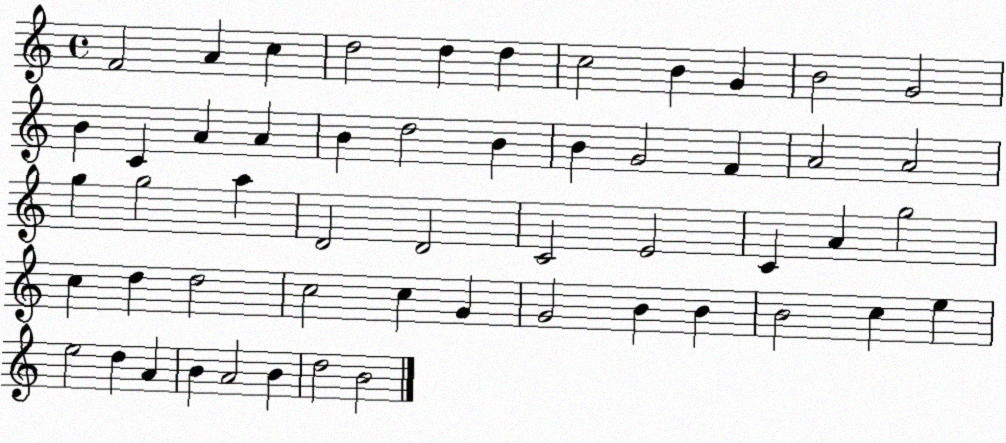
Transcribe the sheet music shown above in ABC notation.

X:1
T:
M:C
L:1/8
K:C
F4 A2 c2 | d4 d2 d2 | c4 B2 G2 | B4 G4 |
B2 C2 A2 A2 | B2 d4 B2 | B2 G4 F2 | A4 A4 |
g2 g4 a2 | D4 D4 | C4 E4 | C2 A2 g4 |
c2 d2 d4 | c4 c2 G2 | G4 B2 B2 | B4 c2 e2 |
e4 d2 A2 | B2 A4 B2 | d4 B4 |]